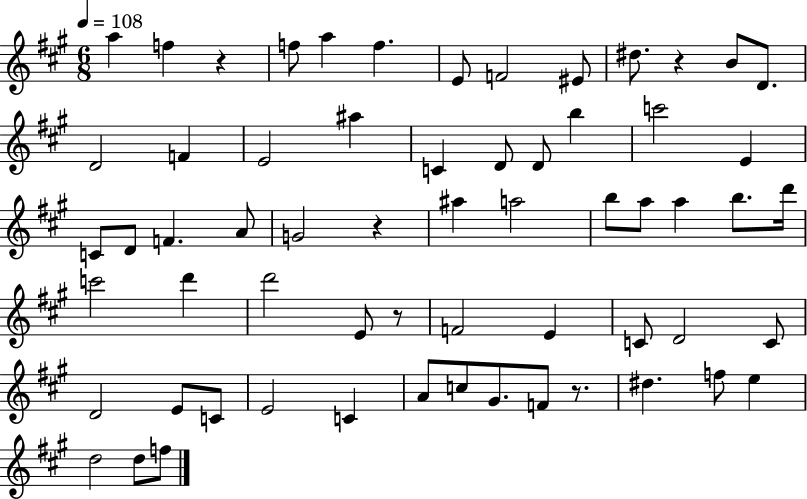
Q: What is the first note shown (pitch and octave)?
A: A5